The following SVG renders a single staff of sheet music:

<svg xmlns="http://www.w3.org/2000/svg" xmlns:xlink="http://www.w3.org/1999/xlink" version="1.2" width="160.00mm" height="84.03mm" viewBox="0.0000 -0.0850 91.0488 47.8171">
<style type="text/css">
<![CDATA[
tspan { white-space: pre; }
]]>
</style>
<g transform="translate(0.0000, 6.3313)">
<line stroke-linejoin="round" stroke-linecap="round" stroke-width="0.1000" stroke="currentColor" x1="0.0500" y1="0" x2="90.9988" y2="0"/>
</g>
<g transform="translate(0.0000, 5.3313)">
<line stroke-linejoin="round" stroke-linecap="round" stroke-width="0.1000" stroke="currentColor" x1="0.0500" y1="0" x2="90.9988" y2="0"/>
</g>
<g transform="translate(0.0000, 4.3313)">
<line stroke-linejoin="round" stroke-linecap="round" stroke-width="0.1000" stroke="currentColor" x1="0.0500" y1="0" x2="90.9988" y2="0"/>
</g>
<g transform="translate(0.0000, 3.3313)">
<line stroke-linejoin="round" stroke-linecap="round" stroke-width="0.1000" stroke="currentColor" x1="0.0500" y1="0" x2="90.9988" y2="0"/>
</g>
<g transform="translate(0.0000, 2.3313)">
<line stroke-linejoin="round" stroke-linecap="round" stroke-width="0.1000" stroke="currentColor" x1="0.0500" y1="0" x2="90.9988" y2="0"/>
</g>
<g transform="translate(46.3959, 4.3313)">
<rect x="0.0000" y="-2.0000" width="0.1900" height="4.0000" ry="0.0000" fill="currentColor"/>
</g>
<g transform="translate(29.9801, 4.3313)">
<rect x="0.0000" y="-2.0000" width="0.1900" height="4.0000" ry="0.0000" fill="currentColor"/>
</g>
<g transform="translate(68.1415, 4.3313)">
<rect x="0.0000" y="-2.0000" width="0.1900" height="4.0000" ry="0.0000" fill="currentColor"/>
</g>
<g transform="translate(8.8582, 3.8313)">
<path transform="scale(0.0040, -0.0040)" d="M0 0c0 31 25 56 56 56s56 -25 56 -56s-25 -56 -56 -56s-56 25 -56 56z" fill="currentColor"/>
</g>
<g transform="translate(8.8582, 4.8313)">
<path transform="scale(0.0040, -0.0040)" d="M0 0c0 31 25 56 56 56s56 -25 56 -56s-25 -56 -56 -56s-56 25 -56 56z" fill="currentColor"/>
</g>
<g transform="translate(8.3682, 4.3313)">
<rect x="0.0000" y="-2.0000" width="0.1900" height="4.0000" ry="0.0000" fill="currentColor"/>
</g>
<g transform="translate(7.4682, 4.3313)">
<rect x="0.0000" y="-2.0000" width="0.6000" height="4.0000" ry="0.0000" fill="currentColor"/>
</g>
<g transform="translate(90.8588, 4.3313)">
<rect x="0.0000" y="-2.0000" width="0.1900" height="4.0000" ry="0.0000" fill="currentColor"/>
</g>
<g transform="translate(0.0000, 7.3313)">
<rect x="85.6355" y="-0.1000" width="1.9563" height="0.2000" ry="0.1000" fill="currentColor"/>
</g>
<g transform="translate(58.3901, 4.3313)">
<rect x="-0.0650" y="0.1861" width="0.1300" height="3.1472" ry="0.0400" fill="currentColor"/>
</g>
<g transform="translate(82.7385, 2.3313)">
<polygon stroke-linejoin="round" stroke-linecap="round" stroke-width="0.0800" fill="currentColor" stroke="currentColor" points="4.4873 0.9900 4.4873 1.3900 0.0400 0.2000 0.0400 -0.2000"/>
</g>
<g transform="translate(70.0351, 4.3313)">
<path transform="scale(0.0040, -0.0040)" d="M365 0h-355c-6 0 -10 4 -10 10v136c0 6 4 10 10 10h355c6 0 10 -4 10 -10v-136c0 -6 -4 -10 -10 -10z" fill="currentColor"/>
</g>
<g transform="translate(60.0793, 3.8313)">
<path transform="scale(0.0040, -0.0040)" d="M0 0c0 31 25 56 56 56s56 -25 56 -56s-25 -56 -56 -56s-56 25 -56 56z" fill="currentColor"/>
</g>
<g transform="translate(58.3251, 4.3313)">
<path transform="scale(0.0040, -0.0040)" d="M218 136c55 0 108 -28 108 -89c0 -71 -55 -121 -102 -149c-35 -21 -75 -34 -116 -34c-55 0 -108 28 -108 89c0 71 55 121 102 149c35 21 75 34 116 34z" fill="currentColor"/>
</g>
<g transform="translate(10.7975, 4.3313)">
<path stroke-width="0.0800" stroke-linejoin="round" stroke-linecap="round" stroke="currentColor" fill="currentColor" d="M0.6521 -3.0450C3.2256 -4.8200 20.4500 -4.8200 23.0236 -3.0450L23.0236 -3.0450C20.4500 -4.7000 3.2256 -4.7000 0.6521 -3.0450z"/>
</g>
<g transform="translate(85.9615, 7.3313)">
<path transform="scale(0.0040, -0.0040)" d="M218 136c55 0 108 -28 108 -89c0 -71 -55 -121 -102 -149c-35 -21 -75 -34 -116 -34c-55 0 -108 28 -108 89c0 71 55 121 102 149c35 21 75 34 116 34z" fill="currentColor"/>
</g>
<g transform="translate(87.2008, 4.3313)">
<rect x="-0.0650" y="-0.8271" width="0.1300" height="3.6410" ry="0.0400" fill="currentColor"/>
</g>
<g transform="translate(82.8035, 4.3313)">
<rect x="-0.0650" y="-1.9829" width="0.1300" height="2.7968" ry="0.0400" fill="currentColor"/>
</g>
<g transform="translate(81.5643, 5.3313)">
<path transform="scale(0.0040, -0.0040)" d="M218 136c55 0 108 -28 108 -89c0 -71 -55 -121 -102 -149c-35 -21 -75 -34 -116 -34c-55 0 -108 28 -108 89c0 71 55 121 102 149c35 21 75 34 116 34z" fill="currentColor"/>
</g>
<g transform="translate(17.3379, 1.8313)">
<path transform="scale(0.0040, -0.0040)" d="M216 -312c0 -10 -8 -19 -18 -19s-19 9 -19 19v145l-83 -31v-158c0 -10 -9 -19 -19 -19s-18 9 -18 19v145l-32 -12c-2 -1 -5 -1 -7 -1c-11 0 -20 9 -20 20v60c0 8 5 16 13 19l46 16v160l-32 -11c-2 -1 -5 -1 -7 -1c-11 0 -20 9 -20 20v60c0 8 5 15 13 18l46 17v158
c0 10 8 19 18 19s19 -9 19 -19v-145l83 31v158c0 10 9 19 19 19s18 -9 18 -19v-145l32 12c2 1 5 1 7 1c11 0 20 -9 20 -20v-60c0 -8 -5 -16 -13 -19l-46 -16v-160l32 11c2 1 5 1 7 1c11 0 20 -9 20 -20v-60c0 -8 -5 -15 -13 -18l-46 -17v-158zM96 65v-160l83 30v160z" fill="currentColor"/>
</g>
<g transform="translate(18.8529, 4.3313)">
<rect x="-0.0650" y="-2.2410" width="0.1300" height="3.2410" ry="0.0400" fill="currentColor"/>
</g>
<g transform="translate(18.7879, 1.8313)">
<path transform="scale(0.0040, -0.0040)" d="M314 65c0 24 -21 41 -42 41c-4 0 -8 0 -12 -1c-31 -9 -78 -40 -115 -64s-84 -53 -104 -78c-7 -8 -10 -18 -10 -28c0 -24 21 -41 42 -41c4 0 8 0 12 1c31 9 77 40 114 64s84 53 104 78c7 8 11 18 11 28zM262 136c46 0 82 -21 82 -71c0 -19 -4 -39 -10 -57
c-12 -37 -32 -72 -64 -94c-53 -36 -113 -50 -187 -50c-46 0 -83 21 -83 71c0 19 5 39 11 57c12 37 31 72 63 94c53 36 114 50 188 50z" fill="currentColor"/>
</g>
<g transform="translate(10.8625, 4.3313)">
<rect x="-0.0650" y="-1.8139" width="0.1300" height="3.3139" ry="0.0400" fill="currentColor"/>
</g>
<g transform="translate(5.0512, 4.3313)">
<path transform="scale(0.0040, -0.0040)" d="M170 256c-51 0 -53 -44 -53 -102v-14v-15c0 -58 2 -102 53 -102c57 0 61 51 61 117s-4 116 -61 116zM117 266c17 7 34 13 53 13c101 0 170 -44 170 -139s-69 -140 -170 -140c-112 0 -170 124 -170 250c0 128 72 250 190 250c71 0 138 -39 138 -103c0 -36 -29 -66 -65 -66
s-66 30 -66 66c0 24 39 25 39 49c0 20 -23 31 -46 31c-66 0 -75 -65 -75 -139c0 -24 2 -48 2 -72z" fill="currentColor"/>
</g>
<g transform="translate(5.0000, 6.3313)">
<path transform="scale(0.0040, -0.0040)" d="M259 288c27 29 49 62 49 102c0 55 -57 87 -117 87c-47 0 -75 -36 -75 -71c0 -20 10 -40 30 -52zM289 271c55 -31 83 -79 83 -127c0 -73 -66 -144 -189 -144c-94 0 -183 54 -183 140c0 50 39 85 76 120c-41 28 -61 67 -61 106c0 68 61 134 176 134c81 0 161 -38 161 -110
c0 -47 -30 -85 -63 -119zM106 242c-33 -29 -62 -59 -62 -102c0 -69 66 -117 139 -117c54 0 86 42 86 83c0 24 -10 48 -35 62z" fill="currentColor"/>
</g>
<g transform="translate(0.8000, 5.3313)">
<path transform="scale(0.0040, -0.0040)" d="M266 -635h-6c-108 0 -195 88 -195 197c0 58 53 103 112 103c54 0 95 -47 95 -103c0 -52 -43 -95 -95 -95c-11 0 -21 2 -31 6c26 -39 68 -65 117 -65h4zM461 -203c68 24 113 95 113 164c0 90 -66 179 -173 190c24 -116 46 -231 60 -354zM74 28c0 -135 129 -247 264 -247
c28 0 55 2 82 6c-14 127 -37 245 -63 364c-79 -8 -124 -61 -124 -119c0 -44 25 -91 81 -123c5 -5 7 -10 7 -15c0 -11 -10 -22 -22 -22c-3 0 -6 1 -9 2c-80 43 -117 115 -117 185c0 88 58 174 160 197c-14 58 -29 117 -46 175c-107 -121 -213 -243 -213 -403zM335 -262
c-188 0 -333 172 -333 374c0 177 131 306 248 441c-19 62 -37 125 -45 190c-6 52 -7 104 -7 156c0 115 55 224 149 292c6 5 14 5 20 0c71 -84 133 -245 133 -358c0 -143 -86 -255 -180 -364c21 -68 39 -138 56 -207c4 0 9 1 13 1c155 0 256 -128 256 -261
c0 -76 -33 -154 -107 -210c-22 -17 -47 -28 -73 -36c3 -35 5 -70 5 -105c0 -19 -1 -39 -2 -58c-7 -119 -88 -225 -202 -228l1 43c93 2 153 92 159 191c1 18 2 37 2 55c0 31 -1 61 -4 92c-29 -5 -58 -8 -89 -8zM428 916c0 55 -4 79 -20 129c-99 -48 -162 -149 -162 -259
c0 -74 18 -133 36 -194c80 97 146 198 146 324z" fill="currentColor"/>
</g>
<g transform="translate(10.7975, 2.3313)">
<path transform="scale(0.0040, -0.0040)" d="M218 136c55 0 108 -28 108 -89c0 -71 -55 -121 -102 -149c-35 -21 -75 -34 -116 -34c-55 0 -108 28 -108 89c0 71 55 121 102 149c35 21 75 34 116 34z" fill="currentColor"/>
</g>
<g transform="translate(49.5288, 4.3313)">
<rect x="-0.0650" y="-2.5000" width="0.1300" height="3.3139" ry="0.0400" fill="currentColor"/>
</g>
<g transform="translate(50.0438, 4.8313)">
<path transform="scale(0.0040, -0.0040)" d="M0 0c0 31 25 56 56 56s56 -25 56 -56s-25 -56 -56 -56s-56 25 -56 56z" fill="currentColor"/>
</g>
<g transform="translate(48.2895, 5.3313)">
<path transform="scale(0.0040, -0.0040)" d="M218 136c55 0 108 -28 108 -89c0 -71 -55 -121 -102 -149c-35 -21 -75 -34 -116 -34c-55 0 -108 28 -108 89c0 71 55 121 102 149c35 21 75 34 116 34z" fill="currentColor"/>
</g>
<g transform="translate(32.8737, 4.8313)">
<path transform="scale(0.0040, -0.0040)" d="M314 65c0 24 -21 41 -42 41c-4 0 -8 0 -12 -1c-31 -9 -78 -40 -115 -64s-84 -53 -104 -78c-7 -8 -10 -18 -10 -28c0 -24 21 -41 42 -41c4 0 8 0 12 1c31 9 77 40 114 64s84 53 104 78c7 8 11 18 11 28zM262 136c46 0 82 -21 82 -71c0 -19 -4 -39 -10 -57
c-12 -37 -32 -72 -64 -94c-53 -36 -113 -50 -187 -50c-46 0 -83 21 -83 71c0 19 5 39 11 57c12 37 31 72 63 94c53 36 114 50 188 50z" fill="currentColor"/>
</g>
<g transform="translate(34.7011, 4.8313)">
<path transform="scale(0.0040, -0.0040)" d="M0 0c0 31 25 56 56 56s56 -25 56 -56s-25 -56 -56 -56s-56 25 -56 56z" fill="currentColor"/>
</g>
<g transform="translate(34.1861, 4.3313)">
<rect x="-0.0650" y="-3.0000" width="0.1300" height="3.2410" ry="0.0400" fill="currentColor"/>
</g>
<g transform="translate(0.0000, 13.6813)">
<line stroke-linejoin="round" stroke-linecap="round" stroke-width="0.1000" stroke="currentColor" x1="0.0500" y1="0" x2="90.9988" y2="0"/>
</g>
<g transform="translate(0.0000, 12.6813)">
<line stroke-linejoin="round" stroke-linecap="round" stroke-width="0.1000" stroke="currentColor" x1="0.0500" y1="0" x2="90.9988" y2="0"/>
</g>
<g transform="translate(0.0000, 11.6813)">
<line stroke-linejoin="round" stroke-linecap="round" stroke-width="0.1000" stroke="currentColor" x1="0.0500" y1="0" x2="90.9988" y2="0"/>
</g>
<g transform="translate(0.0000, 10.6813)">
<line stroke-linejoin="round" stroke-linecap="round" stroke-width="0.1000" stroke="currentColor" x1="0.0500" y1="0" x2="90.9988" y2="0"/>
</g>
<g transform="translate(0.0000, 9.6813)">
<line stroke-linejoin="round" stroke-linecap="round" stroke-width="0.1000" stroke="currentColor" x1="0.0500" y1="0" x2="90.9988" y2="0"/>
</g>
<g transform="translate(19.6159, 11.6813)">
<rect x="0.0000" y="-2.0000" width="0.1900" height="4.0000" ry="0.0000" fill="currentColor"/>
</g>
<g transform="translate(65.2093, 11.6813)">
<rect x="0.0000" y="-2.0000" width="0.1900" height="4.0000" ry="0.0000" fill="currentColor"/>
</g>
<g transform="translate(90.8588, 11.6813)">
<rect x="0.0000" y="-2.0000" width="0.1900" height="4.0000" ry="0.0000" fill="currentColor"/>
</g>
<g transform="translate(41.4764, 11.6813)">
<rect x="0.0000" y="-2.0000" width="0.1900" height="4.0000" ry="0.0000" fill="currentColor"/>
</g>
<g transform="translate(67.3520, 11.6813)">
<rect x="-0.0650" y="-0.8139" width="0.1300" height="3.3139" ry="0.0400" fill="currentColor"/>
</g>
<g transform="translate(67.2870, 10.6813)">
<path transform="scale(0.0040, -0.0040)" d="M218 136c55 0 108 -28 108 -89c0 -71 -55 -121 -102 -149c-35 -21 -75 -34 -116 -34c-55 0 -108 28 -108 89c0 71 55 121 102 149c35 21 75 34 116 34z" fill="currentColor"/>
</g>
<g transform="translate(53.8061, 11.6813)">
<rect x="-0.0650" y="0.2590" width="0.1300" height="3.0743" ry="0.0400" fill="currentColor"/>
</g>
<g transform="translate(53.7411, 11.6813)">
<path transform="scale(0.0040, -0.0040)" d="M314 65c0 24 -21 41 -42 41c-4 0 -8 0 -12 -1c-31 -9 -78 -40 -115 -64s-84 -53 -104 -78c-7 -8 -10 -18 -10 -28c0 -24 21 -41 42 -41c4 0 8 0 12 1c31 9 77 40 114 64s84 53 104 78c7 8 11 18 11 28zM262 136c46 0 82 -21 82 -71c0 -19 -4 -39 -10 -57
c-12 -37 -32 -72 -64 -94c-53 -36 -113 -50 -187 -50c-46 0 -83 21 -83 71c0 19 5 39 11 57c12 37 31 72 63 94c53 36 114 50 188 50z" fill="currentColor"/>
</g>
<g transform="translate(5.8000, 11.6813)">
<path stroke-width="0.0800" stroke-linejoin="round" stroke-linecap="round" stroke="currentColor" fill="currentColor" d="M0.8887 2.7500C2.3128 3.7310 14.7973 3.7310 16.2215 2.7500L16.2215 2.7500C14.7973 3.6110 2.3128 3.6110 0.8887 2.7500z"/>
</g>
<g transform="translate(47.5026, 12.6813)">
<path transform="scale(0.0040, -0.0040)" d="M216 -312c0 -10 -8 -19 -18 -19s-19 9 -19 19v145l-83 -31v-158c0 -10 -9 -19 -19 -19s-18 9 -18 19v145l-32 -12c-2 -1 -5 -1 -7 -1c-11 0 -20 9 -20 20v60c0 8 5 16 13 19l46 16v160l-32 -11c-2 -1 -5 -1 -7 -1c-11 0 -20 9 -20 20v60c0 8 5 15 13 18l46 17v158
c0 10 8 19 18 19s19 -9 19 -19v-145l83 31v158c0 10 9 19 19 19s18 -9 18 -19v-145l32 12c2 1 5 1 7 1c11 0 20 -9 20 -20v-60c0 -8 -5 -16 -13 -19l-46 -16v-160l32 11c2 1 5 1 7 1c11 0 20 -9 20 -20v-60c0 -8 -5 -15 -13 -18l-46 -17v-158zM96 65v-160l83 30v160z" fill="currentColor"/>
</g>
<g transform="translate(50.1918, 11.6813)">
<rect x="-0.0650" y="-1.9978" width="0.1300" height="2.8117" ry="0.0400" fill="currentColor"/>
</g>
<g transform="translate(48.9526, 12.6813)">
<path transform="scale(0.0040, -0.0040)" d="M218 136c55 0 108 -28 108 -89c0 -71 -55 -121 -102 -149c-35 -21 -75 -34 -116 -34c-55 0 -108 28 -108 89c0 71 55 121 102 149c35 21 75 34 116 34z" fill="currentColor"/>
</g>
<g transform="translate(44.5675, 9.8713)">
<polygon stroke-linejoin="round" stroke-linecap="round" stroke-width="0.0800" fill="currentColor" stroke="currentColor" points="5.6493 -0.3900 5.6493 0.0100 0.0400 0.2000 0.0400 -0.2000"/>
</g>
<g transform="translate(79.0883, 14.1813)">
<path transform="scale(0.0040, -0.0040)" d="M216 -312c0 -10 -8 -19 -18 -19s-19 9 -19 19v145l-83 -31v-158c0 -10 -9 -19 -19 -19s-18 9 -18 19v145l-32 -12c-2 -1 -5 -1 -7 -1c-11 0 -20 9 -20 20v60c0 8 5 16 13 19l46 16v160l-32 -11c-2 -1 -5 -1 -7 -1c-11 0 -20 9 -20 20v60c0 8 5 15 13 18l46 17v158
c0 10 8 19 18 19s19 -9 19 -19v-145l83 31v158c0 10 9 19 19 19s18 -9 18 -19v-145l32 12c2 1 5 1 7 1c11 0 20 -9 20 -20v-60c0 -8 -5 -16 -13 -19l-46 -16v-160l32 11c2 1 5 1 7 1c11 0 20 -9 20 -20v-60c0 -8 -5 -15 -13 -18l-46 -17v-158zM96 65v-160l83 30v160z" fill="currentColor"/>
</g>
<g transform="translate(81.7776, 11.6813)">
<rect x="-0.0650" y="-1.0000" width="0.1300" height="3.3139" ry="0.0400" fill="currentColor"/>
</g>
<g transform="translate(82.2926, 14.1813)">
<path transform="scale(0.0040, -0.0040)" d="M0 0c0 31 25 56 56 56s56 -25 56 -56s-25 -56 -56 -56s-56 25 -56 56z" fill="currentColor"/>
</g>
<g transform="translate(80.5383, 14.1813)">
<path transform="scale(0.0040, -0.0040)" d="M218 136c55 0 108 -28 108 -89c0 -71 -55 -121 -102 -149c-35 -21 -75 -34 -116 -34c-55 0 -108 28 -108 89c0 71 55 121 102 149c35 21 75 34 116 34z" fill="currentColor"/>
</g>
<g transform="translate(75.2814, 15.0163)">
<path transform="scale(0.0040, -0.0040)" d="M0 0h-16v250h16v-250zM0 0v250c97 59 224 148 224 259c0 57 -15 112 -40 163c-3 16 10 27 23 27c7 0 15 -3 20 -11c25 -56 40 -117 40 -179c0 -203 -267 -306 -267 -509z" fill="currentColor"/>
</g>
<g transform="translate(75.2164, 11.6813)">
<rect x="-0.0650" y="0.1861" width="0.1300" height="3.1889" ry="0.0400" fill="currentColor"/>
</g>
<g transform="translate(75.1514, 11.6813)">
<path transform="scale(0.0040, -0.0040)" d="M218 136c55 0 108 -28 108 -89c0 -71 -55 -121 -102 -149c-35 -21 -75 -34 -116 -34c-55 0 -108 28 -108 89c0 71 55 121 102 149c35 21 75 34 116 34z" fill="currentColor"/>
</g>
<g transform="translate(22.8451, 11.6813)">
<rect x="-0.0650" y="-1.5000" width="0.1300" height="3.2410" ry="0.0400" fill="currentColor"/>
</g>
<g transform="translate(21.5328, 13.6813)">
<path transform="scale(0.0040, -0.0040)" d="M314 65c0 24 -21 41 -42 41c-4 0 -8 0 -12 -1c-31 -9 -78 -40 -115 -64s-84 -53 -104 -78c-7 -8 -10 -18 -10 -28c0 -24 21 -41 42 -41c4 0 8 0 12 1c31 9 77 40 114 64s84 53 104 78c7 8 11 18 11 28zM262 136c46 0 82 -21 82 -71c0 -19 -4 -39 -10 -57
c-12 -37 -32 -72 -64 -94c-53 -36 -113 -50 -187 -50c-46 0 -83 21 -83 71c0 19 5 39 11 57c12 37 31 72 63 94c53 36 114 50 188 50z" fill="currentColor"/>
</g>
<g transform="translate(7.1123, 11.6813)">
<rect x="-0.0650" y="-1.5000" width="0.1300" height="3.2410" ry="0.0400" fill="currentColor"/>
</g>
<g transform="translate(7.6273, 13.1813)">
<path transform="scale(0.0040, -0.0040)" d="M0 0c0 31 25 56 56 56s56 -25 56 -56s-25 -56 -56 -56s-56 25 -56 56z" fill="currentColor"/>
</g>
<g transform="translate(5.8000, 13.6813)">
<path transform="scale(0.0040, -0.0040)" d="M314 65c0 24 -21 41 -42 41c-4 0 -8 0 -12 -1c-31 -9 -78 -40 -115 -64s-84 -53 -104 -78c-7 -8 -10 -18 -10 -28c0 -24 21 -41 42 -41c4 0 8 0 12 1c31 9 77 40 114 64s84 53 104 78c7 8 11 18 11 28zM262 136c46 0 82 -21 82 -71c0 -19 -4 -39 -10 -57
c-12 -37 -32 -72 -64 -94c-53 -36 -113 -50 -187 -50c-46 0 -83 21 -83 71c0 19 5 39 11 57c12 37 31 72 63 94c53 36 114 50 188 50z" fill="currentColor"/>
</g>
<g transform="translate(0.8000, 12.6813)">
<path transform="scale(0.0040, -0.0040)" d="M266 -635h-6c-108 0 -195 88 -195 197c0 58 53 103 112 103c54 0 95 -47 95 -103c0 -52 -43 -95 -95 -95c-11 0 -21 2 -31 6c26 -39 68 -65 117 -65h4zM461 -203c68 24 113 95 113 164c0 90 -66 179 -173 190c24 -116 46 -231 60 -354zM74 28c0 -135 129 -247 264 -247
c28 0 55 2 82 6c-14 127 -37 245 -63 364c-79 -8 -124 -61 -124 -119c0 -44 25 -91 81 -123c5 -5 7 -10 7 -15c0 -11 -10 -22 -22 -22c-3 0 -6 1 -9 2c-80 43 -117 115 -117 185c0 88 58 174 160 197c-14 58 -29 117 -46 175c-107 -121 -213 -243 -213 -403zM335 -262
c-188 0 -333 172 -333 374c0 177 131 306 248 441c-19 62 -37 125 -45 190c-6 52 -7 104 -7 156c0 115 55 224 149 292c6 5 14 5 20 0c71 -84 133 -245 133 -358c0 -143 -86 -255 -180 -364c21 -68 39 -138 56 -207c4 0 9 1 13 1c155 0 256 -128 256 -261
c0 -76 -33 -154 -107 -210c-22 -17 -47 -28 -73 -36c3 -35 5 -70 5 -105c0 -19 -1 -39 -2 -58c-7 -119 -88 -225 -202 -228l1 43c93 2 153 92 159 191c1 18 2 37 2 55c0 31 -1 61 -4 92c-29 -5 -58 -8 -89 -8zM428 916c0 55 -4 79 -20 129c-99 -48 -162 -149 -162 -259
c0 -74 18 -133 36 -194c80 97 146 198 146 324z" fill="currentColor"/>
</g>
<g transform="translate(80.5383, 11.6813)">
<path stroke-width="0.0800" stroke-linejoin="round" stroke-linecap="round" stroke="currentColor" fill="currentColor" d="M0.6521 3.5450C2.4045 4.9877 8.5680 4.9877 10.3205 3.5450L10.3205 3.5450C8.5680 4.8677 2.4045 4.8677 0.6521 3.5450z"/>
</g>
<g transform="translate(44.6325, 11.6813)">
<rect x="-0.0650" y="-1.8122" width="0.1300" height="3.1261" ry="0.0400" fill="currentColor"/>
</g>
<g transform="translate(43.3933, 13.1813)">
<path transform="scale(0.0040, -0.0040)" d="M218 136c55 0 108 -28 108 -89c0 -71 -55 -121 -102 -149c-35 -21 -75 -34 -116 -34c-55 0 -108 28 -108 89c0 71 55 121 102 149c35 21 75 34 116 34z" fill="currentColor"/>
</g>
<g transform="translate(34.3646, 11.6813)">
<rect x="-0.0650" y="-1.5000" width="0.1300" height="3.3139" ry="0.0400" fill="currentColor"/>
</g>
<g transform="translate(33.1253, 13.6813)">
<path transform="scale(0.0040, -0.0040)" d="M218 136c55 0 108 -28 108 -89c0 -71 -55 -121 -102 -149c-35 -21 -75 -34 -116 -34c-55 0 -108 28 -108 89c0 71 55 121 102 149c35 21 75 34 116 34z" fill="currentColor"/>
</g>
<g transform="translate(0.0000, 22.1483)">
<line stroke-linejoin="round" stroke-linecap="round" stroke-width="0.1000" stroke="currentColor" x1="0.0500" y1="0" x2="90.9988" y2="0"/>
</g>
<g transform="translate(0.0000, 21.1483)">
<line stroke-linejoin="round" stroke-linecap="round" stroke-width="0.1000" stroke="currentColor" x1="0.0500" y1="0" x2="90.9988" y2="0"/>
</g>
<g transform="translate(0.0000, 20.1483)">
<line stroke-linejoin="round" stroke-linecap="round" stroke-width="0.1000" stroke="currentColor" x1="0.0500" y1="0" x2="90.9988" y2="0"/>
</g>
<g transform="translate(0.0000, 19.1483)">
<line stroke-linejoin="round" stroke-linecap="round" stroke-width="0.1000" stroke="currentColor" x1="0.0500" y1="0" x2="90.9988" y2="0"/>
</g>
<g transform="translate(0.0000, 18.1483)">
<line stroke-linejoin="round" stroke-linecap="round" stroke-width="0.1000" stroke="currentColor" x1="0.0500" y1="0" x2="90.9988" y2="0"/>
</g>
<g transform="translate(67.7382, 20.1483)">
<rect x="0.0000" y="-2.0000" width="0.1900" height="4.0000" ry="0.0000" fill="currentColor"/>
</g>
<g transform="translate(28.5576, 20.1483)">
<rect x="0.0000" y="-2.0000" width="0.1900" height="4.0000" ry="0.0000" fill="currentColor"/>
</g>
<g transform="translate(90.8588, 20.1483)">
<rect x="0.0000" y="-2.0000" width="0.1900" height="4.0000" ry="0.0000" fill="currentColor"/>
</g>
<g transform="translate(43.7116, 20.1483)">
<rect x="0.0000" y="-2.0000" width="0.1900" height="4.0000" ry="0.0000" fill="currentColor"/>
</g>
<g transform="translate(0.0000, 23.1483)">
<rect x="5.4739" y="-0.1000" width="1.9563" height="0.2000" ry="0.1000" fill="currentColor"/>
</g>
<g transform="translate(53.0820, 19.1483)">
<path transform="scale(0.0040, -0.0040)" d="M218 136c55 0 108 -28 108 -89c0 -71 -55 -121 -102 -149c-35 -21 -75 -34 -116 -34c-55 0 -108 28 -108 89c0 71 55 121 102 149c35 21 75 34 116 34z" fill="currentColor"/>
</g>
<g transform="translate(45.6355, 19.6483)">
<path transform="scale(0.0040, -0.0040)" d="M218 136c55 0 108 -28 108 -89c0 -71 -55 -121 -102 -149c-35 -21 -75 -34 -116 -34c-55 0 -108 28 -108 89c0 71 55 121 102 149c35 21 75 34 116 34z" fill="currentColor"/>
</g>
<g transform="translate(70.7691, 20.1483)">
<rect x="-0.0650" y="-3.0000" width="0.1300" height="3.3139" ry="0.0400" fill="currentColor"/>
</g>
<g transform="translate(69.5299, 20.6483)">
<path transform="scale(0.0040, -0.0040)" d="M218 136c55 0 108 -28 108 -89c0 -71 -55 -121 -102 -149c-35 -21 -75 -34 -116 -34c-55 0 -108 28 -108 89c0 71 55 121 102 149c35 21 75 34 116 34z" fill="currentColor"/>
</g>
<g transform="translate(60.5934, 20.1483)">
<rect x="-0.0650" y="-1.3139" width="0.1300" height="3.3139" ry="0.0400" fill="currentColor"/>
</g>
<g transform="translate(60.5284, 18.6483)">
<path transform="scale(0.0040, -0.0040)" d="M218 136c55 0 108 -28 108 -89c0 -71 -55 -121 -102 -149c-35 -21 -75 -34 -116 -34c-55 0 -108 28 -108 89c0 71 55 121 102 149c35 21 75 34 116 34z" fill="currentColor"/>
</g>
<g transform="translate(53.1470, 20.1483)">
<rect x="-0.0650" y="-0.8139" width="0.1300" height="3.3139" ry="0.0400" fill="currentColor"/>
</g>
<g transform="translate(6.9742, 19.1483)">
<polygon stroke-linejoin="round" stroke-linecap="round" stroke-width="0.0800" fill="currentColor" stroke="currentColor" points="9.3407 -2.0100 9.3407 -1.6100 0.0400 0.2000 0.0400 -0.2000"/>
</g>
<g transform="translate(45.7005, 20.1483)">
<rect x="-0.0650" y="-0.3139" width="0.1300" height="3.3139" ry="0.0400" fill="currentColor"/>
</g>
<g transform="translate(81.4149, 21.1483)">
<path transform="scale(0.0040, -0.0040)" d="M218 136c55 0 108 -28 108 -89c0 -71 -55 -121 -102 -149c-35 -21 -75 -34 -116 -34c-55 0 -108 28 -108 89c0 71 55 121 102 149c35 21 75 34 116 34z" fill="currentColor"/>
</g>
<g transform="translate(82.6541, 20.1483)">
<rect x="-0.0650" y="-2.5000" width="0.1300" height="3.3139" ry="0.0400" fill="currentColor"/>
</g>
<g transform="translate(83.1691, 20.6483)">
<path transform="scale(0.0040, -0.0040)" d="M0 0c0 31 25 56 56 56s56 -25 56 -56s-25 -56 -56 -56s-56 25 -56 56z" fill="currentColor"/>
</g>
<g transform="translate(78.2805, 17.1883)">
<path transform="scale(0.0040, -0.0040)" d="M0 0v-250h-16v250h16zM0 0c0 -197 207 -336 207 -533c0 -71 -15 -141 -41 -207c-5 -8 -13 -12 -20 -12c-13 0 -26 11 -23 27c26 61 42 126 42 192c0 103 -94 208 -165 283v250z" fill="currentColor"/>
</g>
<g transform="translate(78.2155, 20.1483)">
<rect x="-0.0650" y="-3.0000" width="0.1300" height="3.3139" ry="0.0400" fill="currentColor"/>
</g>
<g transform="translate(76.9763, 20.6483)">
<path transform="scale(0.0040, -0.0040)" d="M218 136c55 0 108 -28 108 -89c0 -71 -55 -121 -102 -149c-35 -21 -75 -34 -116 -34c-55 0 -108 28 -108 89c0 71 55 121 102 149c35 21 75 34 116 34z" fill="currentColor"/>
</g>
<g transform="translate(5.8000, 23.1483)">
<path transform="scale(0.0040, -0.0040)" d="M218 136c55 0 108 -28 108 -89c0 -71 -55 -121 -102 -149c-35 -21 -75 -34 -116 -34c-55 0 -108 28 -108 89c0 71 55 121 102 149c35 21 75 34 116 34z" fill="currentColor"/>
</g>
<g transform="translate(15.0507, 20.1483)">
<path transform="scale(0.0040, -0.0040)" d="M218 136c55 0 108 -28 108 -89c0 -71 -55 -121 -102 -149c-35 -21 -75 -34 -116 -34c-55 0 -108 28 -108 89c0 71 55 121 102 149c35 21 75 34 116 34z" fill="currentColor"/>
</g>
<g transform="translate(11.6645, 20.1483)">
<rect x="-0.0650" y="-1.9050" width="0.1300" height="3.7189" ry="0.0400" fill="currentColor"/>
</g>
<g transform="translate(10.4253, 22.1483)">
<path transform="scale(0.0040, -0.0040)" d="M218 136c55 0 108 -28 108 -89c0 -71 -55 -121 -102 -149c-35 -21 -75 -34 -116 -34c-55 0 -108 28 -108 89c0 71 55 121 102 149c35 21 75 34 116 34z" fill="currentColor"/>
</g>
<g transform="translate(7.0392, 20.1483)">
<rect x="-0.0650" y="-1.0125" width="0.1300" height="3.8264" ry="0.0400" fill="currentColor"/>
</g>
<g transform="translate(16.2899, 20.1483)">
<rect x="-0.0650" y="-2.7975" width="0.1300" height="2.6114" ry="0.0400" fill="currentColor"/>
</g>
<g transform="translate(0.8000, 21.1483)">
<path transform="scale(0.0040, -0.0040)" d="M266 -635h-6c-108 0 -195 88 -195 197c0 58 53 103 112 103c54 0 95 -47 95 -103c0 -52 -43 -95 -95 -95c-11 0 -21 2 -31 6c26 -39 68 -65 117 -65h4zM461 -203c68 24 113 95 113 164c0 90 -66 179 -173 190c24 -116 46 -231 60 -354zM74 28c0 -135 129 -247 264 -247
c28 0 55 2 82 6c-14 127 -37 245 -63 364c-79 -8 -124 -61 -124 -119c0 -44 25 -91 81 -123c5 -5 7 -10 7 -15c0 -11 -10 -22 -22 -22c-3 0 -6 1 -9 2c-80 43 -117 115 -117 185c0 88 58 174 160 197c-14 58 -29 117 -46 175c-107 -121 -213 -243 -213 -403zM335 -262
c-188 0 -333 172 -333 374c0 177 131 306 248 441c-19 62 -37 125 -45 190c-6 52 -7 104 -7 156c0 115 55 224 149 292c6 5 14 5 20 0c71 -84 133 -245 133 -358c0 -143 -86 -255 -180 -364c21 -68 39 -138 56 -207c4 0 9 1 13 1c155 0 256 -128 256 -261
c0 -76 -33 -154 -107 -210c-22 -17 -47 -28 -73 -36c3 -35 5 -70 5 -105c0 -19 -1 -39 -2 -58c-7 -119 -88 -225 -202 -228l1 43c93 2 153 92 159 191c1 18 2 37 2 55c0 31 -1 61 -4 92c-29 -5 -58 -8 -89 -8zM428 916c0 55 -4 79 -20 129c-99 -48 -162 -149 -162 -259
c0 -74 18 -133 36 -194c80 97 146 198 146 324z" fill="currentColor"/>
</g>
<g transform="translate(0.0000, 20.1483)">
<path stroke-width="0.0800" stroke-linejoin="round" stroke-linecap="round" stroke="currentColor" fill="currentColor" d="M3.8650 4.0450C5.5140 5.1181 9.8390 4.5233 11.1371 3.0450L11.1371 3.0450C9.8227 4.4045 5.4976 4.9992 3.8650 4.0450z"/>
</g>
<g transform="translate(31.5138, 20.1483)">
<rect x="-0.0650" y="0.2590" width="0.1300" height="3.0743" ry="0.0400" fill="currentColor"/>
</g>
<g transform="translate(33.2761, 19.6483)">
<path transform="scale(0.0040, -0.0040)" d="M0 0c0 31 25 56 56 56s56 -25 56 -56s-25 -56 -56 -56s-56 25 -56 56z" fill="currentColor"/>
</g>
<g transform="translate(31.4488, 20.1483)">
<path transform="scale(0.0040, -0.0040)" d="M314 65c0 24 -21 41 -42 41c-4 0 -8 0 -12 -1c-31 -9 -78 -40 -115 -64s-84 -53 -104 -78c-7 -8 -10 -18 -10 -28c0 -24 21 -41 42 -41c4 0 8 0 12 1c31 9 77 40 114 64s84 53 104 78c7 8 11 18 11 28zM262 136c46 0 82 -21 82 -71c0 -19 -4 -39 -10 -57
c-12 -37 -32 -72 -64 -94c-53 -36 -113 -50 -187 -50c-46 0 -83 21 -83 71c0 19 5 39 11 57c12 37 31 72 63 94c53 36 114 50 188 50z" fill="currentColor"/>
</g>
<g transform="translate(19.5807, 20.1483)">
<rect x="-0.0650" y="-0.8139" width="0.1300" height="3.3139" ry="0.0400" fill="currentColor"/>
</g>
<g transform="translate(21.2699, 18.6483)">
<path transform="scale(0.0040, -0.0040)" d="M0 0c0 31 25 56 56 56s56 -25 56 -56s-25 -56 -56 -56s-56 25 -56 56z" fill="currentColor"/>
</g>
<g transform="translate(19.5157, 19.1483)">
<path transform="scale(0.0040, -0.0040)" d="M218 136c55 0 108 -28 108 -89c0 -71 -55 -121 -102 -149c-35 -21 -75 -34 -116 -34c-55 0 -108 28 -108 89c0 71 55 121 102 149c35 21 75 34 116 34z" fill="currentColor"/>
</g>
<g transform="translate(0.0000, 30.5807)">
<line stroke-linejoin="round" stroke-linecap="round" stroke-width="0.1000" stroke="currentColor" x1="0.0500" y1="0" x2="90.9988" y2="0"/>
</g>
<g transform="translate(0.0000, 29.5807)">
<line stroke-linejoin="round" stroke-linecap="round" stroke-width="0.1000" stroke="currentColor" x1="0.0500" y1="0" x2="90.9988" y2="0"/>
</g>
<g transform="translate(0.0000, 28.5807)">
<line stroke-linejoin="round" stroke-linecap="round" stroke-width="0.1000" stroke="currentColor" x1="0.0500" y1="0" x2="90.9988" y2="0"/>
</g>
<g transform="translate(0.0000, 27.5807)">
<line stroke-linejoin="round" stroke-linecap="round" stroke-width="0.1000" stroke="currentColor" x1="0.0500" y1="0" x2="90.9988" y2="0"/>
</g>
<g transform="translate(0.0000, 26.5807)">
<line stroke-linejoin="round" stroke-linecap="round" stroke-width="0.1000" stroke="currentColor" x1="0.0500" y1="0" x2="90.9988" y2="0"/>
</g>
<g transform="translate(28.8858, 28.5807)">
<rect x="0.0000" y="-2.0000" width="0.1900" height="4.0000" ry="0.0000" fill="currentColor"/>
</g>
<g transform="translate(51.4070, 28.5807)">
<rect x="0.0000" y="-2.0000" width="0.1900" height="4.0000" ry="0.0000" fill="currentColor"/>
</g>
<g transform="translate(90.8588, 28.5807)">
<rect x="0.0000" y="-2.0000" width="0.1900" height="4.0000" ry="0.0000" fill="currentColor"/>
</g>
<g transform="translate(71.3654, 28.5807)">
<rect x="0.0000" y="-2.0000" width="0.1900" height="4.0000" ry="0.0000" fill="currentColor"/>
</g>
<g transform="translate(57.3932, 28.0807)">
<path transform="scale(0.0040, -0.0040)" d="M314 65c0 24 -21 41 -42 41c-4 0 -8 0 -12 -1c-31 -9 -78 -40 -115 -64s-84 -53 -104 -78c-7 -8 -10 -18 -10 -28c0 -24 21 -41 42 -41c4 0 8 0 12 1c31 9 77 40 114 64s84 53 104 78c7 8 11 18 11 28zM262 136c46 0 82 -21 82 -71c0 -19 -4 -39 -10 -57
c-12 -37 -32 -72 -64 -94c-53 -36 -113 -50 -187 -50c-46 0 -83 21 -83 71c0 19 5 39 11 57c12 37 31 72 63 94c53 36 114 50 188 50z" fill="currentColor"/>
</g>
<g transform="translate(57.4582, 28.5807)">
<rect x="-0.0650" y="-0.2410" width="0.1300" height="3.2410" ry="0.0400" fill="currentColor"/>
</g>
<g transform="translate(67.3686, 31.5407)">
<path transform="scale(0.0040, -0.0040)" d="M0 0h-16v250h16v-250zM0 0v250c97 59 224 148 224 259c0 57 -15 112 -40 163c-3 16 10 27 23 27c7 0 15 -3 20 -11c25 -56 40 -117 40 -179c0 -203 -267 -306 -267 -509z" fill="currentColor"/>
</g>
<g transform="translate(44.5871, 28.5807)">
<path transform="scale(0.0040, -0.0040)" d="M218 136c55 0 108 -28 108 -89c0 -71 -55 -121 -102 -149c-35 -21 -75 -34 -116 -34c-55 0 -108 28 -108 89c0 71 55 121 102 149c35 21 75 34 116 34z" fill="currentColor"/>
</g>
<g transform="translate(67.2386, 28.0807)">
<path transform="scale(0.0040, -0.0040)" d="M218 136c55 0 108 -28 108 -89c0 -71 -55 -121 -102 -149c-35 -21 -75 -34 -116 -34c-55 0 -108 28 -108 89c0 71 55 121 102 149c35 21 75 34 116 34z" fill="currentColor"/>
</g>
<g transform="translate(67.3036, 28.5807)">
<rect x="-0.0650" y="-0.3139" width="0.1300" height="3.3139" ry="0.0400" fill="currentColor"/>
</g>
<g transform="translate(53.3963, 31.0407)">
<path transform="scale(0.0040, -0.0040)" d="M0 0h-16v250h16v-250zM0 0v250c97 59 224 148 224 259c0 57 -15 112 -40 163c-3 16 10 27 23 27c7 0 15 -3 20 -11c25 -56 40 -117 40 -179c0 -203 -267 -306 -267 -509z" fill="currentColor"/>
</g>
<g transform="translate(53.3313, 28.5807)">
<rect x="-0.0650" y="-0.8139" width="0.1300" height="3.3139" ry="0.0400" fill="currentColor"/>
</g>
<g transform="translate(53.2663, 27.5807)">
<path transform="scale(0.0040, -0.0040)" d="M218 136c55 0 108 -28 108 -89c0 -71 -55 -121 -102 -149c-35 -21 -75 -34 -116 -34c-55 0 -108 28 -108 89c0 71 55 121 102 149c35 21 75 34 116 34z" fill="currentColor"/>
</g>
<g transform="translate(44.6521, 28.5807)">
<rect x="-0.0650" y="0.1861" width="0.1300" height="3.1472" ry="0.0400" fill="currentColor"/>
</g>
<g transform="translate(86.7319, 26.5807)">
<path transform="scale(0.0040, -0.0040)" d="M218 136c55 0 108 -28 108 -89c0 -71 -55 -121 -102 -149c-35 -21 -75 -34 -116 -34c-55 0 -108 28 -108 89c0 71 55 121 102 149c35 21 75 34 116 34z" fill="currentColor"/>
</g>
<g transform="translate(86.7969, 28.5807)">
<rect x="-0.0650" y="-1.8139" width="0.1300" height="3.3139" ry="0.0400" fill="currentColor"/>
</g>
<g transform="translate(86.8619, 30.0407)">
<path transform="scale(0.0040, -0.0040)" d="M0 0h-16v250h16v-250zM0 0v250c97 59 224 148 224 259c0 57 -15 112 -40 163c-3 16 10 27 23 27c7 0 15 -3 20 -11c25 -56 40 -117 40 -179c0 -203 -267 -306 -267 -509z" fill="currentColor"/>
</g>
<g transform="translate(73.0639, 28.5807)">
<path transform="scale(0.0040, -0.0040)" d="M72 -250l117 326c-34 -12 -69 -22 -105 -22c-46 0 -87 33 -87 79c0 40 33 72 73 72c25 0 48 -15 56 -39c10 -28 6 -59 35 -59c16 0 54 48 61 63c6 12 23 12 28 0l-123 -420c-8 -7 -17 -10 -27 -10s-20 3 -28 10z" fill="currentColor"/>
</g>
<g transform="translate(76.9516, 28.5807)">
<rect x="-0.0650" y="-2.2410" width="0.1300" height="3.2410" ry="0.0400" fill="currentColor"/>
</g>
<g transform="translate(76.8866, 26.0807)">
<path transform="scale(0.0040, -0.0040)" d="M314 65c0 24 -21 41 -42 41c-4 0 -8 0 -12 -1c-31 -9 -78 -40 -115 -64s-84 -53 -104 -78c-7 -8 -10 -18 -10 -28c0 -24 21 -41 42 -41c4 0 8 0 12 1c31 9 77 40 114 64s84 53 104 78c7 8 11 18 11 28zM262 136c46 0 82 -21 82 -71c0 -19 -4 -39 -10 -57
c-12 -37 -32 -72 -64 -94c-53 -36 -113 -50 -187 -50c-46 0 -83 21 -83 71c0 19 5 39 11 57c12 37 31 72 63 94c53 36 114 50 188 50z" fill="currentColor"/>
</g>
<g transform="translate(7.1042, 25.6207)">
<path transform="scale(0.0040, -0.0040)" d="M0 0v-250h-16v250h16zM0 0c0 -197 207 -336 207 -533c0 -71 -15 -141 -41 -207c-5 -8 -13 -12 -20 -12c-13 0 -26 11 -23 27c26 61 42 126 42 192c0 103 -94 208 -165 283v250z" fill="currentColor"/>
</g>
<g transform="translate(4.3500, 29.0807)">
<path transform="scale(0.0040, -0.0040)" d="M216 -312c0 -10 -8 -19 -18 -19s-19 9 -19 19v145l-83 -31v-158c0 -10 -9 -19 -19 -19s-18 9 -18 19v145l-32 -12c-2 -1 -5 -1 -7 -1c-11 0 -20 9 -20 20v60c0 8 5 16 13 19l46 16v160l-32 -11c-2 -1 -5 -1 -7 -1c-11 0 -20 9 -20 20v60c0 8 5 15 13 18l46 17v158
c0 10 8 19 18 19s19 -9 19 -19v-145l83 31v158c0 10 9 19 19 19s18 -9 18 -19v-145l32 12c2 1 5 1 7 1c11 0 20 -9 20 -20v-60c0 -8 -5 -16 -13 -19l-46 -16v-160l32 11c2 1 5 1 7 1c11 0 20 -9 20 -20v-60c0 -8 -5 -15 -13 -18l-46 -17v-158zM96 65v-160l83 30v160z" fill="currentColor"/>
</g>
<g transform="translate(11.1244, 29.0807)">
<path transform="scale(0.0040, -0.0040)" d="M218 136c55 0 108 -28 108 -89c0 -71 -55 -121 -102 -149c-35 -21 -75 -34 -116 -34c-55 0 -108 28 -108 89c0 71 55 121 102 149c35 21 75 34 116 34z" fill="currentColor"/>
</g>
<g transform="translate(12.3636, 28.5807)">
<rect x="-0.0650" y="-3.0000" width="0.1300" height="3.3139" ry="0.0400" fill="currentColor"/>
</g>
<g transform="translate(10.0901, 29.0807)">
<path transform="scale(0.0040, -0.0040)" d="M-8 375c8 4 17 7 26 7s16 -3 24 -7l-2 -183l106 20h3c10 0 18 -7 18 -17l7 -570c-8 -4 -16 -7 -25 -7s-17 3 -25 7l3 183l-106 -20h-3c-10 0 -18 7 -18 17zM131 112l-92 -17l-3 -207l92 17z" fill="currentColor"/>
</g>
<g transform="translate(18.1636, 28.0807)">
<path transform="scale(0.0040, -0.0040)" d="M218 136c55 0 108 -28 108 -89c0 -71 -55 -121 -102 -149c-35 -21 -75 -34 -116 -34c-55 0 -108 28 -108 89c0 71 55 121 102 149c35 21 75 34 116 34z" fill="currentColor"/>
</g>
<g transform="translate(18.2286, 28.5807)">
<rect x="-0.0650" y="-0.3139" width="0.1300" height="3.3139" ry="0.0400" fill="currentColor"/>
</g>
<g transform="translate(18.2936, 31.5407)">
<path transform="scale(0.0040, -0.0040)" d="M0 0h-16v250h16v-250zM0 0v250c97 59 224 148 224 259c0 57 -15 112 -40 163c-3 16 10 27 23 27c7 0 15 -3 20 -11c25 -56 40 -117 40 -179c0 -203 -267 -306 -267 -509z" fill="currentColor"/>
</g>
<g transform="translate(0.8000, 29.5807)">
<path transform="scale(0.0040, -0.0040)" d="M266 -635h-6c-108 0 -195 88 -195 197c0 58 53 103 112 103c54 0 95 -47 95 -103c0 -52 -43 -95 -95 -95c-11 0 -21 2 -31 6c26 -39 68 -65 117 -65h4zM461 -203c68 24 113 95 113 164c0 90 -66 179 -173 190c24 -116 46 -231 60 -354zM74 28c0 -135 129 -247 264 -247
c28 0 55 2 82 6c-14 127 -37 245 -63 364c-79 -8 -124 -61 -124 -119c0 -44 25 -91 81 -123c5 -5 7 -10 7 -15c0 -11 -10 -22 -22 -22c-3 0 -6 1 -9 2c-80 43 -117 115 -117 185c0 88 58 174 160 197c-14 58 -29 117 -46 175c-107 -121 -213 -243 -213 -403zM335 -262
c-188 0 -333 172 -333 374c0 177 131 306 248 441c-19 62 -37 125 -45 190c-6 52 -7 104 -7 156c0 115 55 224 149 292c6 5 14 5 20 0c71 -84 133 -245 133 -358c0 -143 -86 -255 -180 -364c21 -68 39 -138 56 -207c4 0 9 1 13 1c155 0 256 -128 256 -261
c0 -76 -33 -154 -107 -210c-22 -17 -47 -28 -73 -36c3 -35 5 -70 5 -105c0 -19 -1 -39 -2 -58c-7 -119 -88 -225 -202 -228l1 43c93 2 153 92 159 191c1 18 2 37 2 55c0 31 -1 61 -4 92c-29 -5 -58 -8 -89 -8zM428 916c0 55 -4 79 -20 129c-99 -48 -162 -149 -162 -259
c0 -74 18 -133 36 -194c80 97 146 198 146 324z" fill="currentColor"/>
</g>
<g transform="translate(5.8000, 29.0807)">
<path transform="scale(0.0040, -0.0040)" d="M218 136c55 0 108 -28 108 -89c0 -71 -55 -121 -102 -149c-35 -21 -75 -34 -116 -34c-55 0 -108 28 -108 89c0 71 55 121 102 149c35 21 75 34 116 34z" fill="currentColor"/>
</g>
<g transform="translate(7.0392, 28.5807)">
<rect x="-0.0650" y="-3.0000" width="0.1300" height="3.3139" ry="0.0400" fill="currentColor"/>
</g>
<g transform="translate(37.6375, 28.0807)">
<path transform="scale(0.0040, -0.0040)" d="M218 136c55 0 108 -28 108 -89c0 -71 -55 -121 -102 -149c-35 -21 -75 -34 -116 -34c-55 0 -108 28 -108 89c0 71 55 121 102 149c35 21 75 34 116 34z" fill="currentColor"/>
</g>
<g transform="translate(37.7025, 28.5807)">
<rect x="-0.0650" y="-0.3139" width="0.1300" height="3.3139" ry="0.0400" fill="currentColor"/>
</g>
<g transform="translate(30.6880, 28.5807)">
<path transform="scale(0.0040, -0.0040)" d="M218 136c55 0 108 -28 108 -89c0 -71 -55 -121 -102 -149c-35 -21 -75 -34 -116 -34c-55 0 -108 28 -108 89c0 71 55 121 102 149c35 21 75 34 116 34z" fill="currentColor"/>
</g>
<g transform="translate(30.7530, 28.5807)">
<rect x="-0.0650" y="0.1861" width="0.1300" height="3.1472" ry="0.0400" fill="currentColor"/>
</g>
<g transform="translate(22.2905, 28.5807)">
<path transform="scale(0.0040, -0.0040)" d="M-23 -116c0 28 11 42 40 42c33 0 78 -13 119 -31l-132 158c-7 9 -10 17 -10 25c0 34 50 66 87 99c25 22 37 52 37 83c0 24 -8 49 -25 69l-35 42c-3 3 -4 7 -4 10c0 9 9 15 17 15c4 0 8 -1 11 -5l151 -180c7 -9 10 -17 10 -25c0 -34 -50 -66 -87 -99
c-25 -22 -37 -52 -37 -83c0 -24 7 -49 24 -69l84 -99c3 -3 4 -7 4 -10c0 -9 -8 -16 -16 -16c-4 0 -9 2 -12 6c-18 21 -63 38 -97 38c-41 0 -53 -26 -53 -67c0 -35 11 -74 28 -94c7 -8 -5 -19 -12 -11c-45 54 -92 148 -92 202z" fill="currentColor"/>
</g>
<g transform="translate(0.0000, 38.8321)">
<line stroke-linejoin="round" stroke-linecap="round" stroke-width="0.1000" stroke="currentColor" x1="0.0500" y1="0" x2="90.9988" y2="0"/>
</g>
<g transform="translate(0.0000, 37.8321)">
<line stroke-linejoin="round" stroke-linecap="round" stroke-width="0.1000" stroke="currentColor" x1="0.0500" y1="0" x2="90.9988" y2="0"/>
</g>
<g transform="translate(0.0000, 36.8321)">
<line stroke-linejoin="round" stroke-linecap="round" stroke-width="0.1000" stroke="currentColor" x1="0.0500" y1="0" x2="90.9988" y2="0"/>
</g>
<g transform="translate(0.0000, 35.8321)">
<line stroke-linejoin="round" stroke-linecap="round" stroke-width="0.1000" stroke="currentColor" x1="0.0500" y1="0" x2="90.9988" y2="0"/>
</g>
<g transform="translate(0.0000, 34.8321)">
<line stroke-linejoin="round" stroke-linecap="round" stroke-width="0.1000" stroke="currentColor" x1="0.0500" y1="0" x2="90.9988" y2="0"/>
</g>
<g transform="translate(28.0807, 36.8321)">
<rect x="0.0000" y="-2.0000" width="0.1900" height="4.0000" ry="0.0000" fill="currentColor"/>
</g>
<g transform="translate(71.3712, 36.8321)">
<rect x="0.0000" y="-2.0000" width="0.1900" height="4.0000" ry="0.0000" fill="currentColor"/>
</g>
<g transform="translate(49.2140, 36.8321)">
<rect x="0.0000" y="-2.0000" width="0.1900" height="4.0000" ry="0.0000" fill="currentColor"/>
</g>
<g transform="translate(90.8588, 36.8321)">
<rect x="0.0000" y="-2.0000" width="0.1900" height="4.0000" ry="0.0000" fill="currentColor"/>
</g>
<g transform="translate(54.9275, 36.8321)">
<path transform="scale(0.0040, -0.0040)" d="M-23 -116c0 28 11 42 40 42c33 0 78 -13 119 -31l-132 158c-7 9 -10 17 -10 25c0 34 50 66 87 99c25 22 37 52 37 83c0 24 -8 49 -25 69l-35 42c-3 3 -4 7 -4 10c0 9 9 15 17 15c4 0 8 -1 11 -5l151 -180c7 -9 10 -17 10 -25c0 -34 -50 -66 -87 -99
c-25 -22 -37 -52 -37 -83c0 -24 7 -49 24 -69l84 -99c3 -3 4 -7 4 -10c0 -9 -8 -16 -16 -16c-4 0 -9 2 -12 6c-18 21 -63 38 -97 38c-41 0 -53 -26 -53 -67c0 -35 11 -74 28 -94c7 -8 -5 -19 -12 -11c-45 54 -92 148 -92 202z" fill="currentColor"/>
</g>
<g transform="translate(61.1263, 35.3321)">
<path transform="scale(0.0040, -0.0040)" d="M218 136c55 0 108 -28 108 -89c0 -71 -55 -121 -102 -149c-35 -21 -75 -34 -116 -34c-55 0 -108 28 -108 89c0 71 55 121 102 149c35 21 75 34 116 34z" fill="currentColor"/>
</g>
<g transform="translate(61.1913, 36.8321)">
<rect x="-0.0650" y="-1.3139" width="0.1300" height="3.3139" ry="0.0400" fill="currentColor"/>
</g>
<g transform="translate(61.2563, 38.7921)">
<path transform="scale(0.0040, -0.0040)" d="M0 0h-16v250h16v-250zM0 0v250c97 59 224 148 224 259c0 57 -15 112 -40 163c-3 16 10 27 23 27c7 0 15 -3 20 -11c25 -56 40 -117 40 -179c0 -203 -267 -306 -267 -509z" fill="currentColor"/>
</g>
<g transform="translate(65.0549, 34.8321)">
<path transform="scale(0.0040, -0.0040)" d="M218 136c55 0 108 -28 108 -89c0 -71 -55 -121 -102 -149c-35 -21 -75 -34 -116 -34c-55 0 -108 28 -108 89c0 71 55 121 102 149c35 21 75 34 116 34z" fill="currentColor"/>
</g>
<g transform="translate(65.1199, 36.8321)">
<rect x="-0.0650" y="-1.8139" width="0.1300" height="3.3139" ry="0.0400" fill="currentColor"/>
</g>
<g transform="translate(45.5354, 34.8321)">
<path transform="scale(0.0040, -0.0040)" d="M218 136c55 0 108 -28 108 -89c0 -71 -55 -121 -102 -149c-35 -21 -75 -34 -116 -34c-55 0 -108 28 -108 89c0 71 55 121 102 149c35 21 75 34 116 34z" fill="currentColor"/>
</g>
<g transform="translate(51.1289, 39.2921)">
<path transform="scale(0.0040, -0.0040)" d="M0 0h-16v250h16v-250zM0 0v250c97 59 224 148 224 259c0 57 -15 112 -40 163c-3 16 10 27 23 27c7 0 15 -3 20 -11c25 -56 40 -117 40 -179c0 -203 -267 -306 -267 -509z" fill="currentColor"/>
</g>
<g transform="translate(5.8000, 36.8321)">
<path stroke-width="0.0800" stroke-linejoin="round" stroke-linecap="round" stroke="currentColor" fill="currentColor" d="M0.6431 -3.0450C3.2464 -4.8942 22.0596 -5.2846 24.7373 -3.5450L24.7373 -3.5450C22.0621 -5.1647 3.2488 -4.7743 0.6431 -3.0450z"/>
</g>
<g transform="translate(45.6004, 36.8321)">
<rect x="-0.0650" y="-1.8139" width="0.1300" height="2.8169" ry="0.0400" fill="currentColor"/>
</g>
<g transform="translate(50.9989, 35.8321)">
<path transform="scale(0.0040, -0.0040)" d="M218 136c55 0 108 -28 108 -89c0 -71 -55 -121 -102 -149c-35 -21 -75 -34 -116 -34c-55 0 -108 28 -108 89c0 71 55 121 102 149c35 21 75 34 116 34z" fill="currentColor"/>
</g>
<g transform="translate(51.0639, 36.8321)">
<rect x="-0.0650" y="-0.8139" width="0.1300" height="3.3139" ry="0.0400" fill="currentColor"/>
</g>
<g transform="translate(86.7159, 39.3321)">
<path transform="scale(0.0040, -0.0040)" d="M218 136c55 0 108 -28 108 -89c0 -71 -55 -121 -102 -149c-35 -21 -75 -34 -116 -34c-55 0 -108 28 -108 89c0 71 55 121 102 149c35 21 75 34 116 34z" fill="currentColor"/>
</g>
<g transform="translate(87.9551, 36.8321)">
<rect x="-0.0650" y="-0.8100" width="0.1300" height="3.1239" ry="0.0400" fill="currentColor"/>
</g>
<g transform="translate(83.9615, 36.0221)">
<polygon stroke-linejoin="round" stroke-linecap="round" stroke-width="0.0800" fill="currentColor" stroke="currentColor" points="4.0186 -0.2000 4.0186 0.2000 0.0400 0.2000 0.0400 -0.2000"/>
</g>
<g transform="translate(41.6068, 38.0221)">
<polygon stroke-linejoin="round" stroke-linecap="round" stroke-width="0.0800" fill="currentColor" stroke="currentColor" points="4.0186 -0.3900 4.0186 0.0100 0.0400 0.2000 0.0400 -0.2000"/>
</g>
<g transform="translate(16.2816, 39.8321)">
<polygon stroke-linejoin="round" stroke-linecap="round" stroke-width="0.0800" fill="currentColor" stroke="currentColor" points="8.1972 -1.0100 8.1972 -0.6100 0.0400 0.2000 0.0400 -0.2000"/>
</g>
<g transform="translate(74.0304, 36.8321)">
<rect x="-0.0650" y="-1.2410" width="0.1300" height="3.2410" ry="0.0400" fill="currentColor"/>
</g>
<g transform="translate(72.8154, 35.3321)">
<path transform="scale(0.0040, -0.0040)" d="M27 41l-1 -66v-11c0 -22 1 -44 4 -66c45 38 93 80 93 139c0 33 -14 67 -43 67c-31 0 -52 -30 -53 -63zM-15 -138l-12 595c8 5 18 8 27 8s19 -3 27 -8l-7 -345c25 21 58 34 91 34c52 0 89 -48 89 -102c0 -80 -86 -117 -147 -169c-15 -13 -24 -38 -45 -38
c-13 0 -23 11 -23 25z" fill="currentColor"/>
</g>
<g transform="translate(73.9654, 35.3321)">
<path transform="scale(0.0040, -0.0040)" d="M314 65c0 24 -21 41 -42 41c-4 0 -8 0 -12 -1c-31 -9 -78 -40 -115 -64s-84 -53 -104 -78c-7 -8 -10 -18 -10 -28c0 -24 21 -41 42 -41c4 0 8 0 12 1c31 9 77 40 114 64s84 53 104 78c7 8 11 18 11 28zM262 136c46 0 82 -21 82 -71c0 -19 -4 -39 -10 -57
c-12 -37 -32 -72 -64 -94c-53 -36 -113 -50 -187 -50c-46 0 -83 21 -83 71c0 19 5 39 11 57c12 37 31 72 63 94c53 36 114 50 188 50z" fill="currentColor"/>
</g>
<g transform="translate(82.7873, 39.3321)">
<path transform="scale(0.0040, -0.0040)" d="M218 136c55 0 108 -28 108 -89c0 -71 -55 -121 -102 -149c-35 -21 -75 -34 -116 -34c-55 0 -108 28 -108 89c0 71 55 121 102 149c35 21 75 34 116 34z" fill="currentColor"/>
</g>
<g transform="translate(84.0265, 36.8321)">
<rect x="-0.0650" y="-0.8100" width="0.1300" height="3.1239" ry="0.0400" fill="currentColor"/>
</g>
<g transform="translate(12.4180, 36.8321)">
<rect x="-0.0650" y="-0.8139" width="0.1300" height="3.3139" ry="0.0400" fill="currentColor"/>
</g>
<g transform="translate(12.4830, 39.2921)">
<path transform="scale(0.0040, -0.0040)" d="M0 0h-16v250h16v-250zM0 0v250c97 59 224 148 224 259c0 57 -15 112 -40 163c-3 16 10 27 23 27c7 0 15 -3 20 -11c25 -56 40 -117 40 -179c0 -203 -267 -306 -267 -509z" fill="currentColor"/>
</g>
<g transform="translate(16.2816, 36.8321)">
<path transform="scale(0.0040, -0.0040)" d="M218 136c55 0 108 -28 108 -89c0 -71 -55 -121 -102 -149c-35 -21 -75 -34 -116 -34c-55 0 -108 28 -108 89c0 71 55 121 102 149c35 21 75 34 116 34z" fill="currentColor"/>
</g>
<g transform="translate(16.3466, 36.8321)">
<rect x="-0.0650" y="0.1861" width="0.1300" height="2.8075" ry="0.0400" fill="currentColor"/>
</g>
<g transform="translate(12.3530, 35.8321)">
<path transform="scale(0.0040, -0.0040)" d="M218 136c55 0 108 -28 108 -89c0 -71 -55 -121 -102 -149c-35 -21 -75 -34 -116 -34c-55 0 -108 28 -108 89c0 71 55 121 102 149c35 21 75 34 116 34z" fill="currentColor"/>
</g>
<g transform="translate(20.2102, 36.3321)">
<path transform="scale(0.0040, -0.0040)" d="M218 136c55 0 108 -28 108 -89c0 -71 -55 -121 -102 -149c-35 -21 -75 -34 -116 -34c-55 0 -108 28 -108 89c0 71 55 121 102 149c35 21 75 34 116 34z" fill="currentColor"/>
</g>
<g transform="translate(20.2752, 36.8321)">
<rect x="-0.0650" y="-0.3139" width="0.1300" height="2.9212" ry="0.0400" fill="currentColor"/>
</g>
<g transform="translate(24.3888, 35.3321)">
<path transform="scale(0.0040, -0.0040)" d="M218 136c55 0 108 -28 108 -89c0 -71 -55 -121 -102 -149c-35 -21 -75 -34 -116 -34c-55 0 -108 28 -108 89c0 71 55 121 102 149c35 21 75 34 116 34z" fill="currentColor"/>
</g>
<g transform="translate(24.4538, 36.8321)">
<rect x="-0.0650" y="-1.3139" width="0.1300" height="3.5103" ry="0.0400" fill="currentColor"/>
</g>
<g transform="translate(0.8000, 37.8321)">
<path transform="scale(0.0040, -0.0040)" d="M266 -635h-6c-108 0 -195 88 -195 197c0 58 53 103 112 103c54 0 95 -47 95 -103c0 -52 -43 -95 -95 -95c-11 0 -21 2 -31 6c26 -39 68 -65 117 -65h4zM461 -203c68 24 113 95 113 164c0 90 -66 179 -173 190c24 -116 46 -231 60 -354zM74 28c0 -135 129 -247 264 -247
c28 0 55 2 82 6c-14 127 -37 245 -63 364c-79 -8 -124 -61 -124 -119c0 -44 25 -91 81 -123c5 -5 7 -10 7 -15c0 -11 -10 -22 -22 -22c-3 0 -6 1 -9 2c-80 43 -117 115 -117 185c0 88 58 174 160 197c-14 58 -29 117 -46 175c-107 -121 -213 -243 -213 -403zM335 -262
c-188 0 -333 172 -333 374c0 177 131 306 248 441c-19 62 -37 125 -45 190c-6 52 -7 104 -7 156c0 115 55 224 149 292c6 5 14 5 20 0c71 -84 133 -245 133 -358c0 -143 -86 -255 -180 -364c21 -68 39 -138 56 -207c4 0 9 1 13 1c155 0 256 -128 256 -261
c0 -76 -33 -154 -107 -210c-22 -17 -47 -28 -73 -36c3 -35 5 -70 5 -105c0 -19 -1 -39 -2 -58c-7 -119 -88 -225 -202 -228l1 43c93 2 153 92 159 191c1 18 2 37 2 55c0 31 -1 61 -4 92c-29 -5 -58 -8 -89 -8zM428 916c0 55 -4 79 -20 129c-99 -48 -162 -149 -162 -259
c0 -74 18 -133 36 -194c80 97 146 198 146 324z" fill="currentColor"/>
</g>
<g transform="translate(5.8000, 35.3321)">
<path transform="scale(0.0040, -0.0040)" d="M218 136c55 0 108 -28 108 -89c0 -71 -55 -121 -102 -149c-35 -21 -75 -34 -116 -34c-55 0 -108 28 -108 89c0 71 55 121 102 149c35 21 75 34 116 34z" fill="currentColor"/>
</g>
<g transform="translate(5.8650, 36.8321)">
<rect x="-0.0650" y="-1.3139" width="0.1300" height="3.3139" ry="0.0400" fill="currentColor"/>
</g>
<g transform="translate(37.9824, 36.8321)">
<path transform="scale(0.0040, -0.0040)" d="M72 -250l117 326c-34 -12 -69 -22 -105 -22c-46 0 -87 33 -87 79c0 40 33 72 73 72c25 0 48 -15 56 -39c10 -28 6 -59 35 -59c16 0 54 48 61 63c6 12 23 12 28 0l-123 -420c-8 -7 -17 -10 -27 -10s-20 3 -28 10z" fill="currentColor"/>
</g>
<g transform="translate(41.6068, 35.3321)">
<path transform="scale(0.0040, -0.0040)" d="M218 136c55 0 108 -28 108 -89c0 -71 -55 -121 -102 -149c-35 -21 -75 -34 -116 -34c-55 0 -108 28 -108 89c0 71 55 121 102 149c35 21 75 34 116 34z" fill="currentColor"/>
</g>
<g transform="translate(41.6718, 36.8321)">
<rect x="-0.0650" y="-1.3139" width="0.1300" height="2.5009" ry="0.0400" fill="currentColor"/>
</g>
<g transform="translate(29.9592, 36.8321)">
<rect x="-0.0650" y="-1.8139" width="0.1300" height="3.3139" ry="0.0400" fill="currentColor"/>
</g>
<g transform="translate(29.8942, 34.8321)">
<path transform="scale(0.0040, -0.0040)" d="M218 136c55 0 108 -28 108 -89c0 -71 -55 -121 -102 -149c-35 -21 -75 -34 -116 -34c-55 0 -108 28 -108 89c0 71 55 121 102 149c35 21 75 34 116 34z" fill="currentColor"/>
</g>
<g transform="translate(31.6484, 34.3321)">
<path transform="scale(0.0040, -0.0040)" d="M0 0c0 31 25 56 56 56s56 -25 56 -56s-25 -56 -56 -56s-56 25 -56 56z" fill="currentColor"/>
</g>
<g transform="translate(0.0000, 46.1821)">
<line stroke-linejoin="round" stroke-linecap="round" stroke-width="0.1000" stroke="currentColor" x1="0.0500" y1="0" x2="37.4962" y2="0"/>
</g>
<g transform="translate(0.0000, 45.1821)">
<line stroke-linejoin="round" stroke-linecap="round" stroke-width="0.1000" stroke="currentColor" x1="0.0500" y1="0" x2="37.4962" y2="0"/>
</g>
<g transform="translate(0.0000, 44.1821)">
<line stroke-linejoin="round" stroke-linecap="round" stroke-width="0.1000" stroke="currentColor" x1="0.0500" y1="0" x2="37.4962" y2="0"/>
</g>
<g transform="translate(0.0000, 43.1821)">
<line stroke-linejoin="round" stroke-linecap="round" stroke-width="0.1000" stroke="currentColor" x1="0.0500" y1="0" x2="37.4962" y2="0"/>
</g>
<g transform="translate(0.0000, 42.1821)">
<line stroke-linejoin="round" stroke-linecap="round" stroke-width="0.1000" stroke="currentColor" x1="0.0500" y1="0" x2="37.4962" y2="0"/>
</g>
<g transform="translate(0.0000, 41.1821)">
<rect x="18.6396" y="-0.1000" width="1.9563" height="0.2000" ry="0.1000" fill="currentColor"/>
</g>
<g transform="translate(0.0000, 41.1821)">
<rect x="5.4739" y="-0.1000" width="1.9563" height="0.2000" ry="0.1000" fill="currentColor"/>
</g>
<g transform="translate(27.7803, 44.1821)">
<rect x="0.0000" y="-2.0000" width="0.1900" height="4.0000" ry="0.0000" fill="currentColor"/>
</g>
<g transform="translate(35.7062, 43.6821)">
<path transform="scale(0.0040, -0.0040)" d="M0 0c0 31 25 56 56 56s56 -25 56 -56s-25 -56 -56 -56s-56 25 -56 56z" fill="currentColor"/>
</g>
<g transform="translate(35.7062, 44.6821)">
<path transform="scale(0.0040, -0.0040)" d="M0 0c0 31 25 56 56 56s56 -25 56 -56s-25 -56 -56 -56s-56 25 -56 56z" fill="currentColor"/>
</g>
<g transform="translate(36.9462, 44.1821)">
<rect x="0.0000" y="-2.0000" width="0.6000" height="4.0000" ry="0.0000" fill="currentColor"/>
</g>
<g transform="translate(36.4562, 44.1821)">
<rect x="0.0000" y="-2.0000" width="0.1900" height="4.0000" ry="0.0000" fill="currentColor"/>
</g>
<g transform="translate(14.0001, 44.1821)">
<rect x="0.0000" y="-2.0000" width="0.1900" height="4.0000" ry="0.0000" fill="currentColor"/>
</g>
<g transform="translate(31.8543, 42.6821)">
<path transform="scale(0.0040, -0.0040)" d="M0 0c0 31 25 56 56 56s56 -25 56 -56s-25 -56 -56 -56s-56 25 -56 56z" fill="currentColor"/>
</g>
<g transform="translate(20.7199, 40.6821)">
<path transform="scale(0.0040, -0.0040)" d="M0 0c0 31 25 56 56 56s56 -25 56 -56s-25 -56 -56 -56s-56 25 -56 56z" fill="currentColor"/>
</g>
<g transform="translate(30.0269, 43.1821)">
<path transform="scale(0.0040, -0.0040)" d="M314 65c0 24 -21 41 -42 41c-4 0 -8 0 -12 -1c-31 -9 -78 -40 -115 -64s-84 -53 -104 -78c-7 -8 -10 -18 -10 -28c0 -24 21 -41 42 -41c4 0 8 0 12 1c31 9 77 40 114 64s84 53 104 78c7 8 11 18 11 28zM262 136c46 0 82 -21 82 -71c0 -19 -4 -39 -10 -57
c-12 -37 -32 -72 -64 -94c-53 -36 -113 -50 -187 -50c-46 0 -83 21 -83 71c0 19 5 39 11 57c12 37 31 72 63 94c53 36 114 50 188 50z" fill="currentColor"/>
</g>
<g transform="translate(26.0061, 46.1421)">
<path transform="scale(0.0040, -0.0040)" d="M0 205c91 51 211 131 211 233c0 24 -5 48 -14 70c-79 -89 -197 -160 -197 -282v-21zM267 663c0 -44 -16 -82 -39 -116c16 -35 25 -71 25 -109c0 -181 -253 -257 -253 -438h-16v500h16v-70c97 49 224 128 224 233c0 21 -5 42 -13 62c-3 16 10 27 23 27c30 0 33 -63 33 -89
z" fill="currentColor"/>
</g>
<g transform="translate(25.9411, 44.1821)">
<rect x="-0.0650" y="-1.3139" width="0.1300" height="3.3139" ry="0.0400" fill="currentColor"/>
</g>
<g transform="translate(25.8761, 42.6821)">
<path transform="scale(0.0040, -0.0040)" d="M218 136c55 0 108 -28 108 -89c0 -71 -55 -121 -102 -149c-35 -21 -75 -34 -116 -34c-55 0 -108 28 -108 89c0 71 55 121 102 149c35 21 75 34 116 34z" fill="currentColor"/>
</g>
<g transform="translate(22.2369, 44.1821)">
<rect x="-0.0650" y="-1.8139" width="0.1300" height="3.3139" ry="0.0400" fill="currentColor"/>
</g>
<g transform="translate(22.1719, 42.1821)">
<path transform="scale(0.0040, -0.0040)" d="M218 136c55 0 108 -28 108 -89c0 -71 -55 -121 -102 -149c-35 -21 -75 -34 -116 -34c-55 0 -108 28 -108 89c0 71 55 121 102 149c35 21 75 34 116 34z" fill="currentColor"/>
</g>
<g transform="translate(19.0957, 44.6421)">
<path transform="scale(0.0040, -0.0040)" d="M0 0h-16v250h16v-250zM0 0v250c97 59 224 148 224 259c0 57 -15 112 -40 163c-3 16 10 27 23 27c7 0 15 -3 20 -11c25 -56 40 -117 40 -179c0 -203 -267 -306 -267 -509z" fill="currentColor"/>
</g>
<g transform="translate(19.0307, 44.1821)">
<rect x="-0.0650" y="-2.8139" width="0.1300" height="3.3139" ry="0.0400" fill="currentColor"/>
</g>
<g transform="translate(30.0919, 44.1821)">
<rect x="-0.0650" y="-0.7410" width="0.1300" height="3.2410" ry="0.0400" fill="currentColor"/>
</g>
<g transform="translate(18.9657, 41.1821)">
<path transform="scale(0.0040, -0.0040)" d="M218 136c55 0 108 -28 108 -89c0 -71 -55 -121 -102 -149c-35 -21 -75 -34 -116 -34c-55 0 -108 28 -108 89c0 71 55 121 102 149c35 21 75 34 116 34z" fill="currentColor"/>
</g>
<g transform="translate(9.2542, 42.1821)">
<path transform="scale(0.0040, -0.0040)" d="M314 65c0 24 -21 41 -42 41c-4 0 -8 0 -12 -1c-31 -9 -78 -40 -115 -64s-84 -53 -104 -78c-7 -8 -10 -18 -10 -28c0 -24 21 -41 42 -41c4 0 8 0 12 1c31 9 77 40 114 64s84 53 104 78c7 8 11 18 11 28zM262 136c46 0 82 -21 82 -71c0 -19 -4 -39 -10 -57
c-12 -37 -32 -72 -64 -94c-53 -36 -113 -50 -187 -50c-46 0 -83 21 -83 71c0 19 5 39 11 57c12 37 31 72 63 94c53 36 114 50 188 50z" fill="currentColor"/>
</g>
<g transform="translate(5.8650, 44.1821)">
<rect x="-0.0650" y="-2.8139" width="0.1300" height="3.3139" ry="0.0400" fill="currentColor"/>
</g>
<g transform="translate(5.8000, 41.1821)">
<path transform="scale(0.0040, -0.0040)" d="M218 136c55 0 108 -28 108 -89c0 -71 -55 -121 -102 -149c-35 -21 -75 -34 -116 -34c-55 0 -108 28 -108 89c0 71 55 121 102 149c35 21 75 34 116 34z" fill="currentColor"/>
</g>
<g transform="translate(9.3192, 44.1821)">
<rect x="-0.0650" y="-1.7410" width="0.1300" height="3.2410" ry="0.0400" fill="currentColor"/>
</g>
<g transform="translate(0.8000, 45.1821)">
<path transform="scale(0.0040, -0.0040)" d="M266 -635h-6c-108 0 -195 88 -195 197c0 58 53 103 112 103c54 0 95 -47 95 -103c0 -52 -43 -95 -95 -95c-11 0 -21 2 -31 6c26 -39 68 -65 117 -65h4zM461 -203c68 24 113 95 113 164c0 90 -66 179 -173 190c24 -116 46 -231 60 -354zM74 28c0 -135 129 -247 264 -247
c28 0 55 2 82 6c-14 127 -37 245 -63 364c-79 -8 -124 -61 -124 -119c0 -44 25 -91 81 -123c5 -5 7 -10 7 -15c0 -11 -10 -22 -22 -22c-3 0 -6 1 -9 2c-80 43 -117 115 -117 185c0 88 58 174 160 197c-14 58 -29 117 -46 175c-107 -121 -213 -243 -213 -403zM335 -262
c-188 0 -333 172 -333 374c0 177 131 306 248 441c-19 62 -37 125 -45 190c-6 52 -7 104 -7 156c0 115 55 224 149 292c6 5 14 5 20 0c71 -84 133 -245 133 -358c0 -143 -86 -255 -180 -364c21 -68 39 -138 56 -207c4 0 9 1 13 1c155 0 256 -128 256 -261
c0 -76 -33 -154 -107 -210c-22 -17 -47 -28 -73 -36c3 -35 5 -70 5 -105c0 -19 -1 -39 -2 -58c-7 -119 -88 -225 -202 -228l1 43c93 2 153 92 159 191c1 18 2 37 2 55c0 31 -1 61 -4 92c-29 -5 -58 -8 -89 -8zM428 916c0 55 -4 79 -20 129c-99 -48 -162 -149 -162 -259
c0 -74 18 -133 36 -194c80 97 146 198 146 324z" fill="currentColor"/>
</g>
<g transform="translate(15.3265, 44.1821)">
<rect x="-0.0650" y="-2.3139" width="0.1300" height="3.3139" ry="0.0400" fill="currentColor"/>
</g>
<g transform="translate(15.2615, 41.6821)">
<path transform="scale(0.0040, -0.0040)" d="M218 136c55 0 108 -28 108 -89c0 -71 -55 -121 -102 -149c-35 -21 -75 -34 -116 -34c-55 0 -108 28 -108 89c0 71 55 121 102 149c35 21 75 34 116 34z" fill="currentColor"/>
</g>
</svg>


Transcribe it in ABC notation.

X:1
T:
M:6/8
L:1/8
K:C
|: (f2 ^g4 | A6) | G3 B3 | z4 G C |
E6- | E4 E2 | F ^G B4 | d2 B (^D3 |
C E) B d3 | B6 | c2 d2 e2 | A2 A G3 |
^A =A2 c z2 | B2 c2 B2 | d c4 c | z g4 f |
(e2 d B c e | f3) z e f | d z2 e f2 | _e4 D D |
a2 f4 | g2 a3/2 f2 e/2 | d6 :|